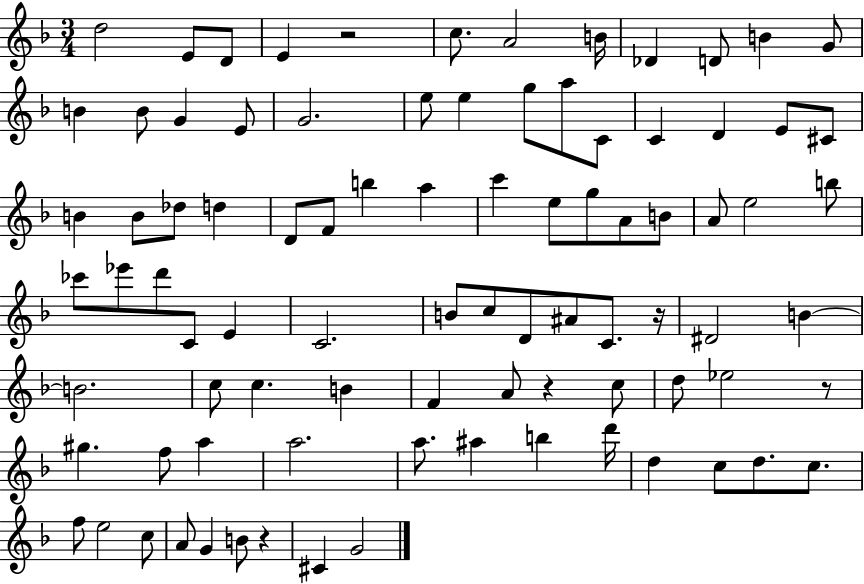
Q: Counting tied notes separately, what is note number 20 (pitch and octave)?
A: A5